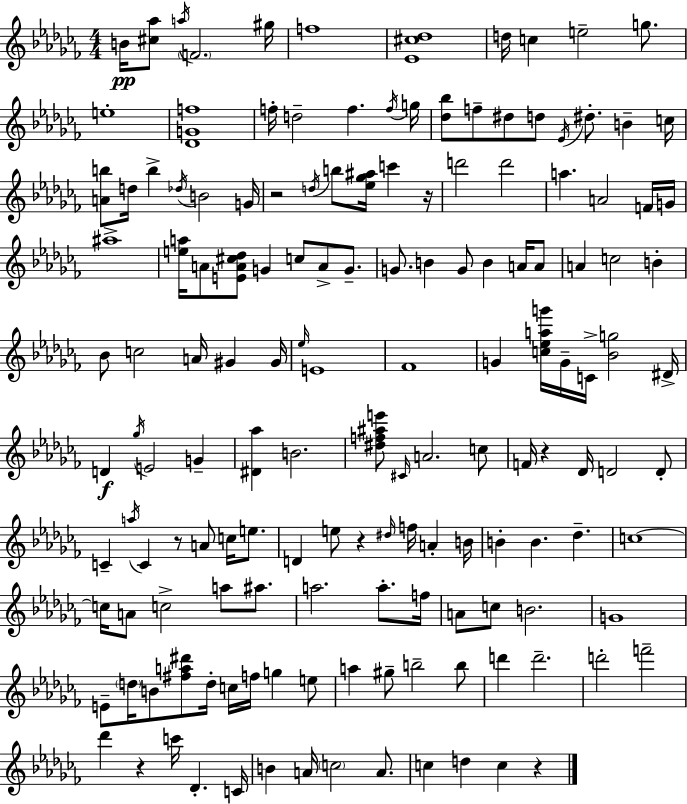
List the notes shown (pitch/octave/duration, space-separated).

B4/s [C#5,Ab5]/e {A5/s} F4/h. G#5/s F5/w [Eb4,C#5,Db5]/w D5/s C5/q E5/h G5/e. E5/w [Db4,G4,F5]/w F5/s D5/h F5/q. {F5/s} G5/s [Db5,Bb5]/e F5/e D#5/e D5/e {Eb4/s} D#5/e. B4/q C5/s [A4,B5]/e D5/s B5/q {Db5/s} B4/h G4/s R/h {D5/s} B5/e [Eb5,Gb5,A#5]/s C6/q R/s D6/h D6/h A5/q. A4/h F4/s G4/s A#5/w [E5,A5]/s A4/e [E4,A4,C#5,Db5]/e G4/q C5/e A4/e G4/e. G4/e. B4/q G4/e B4/q A4/s A4/e A4/q C5/h B4/q Bb4/e C5/h A4/s G#4/q G#4/s {Eb5/s} E4/w Fb4/w G4/q [C5,Eb5,A5,G6]/s G4/s C4/s [Bb4,G5]/h D#4/s D4/q {Gb5/s} E4/h G4/q [D#4,Ab5]/q B4/h. [D#5,F5,A#5,E6]/e {C#4/s} A4/h. C5/e F4/s R/q Db4/s D4/h D4/e C4/q {A5/s} C4/q R/e A4/e C5/s E5/e. D4/q E5/e R/q {D#5/s} F5/s A4/q B4/s B4/q B4/q. Db5/q. C5/w C5/s A4/e C5/h A5/e A#5/e. A5/h. A5/e. F5/s A4/e C5/e B4/h. G4/w E4/e D5/s B4/e [F#5,A5,D#6]/e D5/s C5/s F5/s G5/q E5/e A5/q G#5/e B5/h B5/e D6/q D6/h. D6/h F6/h Db6/q R/q C6/s Db4/q. C4/s B4/q A4/s C5/h A4/e. C5/q D5/q C5/q R/q